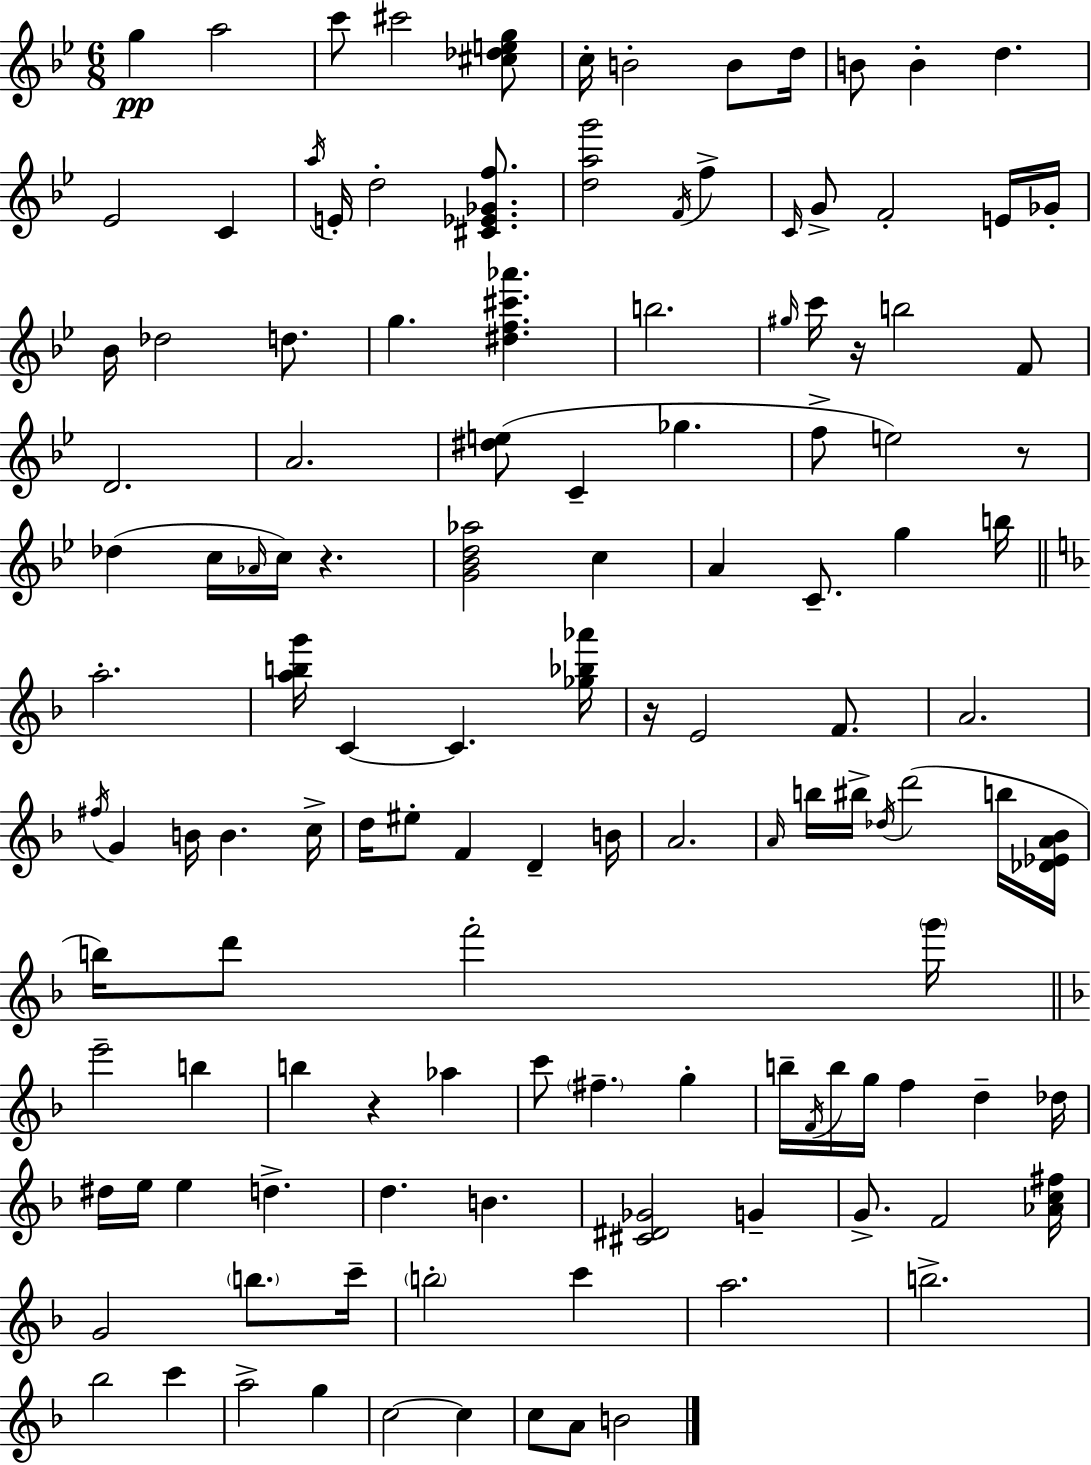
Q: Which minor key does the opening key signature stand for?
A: G minor